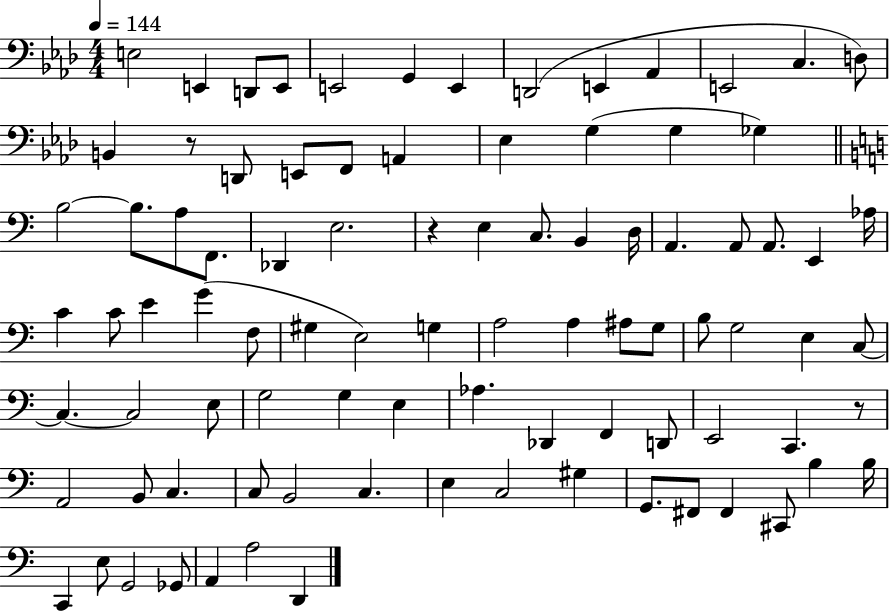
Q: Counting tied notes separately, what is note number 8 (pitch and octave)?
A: D2